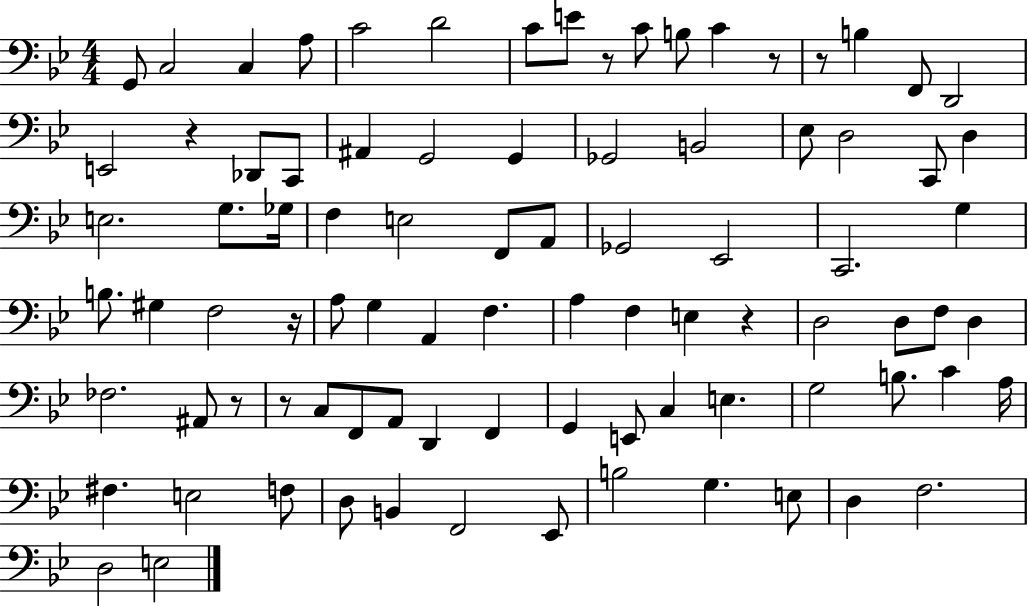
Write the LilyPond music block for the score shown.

{
  \clef bass
  \numericTimeSignature
  \time 4/4
  \key bes \major
  g,8 c2 c4 a8 | c'2 d'2 | c'8 e'8 r8 c'8 b8 c'4 r8 | r8 b4 f,8 d,2 | \break e,2 r4 des,8 c,8 | ais,4 g,2 g,4 | ges,2 b,2 | ees8 d2 c,8 d4 | \break e2. g8. ges16 | f4 e2 f,8 a,8 | ges,2 ees,2 | c,2. g4 | \break b8. gis4 f2 r16 | a8 g4 a,4 f4. | a4 f4 e4 r4 | d2 d8 f8 d4 | \break fes2. ais,8 r8 | r8 c8 f,8 a,8 d,4 f,4 | g,4 e,8 c4 e4. | g2 b8. c'4 a16 | \break fis4. e2 f8 | d8 b,4 f,2 ees,8 | b2 g4. e8 | d4 f2. | \break d2 e2 | \bar "|."
}